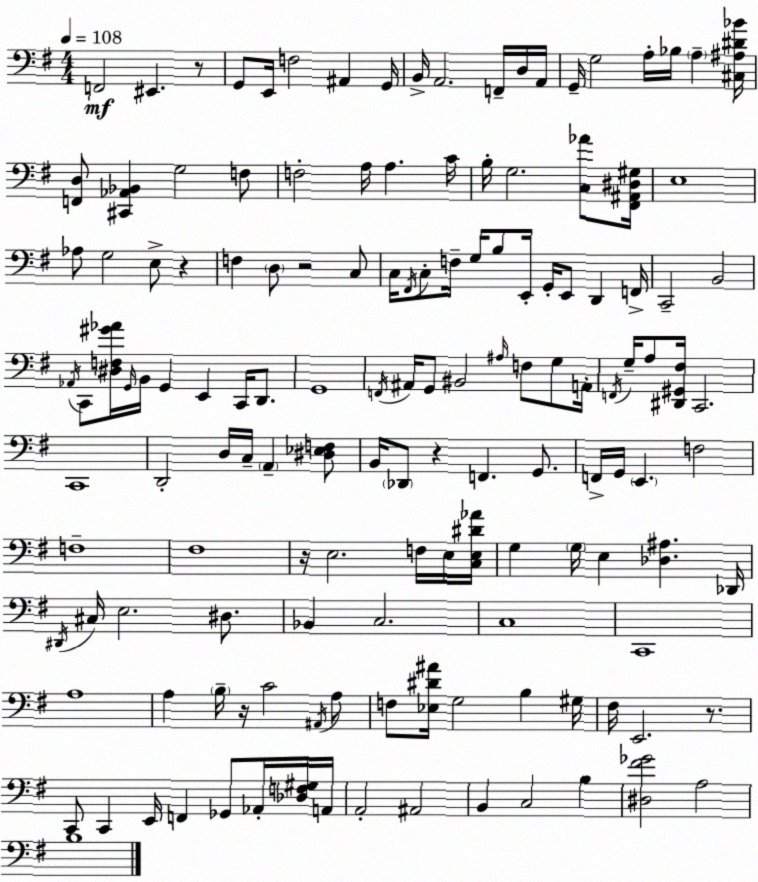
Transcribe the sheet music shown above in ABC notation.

X:1
T:
M:4/4
L:1/8
Q:1/4=108
K:Em clef=bass
!mf!=F,,4 ^E,,3 z | G,, E,,/2 =F,4 ^A,,2 G,,/2 | !accent!B,,/2 A,,6 !tenuto!=F,,/2 D,/2 A,,/2 | !tenuto!G,,/2 G,4 .A,/2 _B,/2 !tenuto!A,2 [^C,^A,^D_B]/2 |
[=F,,D,] [^C,,_A,,_B,,]2 G,4 =F, | .=F,4 A,/2 A,3 C/2 | .B,/2 G,6 [C,_A] [F,,^A,,^D,^G,]/2 | E,8 |
_A, G,4 !accent!E, z2 | =F,2 D, z4 C, | C,/2 {/F,,/2} .C, !tenuto!=F,/2 G,/2 B, .E,,/2 .G,,/2 E,, D,,2 !accent!=F,,/2 | !tenuto!C,,4 B,,4 |
{/_A,,/2} C,, [^D,=F,^G_A]/2 {=G,,/2} B,,/2 =G,,2 E,,2 C,,/2 =D,,3/2 | G,,8 | {/=F,,/2} ^A,,/2 G,, ^B,,4 {^A,/2} =F, G, .=A,,/2 | {/=F,,/2} !tenuto!G,/2 A, [^D,,^G,,^F,]/2 C,,6 |
C,,8 | .D,,4 D,/2 !tenuto!C,/2 !tenuto!A,,2 [^D,_E,=F,] | B,,/2 _D,, z2 =F,,3 G,,3/2 | !accent!=F,,/2 G,,/2 E,,3 =F,4 |
!tenuto!=F,8 | F,8 | z/2 E,6 =F,/2 E,/2 [C,E,^D_A]/2 | G,2 G,/2 E,2 [_D,^A,]3 _D,,/2 |
{/^D,,/2} ^C,/2 E,6 ^D,3/2 | _B,,2 C,6 | C,8 | C,,8 |
A,8 | A,2 !tenuto!B,/2 z/2 C4 {/^A,,/2} =A, | =F, [_E,^D^A]/2 G,4 B,2 ^G,/2 | F,/2 E,,6 z3/2 |
C,, C,,2 E,,/2 =F,,2 _G,, ._A,,/2 [_D,=F,^G,]/2 =A,,/2 | .A,,4 ^A,,4 | B,,2 C,4 B,2 | [^D,F_G]4 A,4 |
B,8 |]